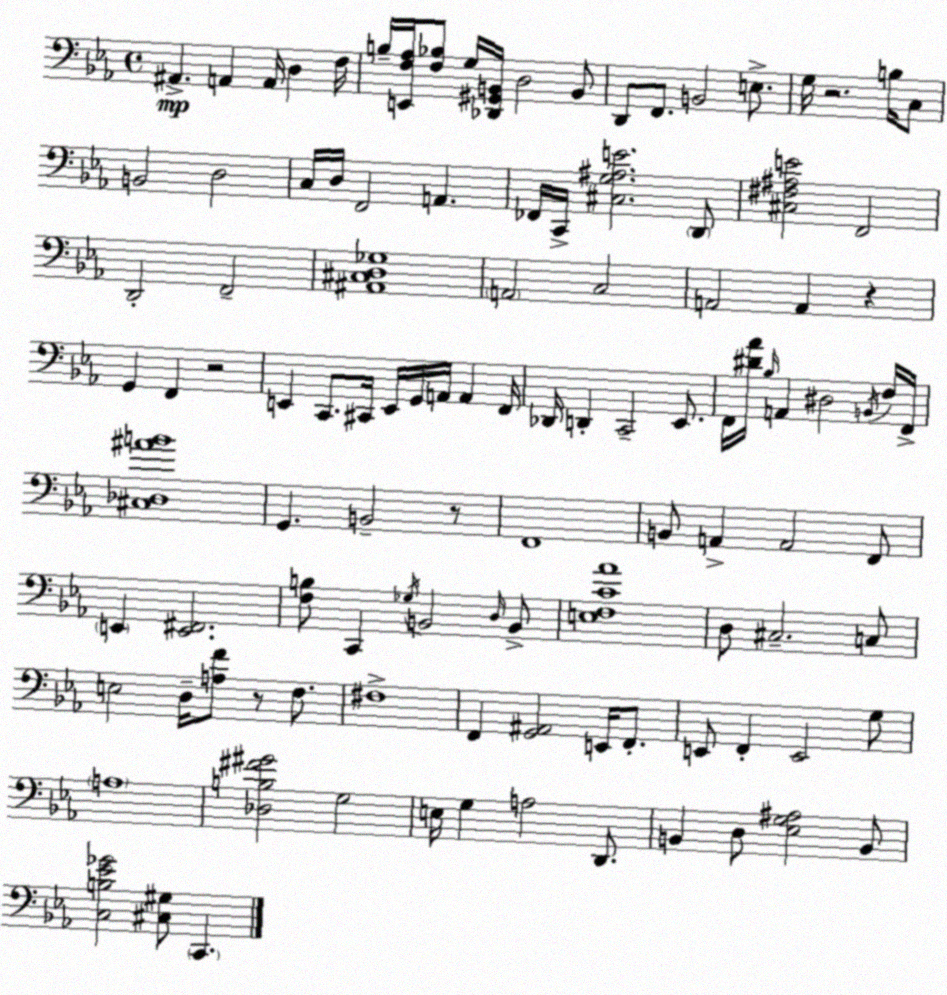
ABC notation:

X:1
T:
M:C
L:1/8
K:Eb clef=bass
!mp!!accent!^A,,3 =A,,2 =A,,/2 D,2 F,/2 | !tenuto!=B,/2 [=E,,F,A,]/2 [F,_B,] G,/2 [_D,,^G,,=B,,]/2 =D,4 =B,, | D,, F,,3/2 =B,,4 !accent!=E,3/2 | G,/2 z6 =B,/2 C, |
=B,,4 D,4 | C,/2 D,/2 F,,4 =A,,3 | _F,,/2 !accent!C,,/2 [^C,G,^A,=E]6 D,, | [^C,^F,^A,=E]4 =F,,4 |
.D,,4 !tenuto!F,,4 | [^A,,^C,D,_G,]8 | =A,,4 C,4 | =A,,4 =A,,2 z2 |
G,,2 F,,2 z4 | =E,,2 C,,3/2 ^C,,/2 =E,,/2 G,,/2 =A,,/2 =A,,2 F,,/2 | _D,,/2 .=D,,2 !tenuto!C,,4 E,,3/2 | F,,/2 [^DA]/2 {B,/2} =A,,2 ^D,4 {/=B,,/2} F,/2 !accent!F,,/2 |
[^C,_D,^A=B]8 | G,,3 !tenuto!=B,,4 z | F,,8 | =B,, !accent!=A,,2 =A,,4 F,, |
=E,,2 [=E,,^F,,]6 | [F,=B,] C,,2 {/_G,/2} =B,,4 {D,/2} !accent!=B,, | [=E,F,CA]8 | D, !tenuto!^C,6 =C, |
=E,4 !tenuto!D,/2 [=A,F] z F,3/2 | !accent!^F,8 | F,,2 [G,,^A,,]4 =E,,/2 .F,,3/2 | =E,, .F,,2 =E,,4 G, |
=A,8 | [_D,=B,^F^G]4 =G,4 | =E,/2 G,2 =A,4 D,,3/2 | =B,,2 D, [E,G,^A,]4 =B,, |
[C,=B,E_G]4 [^C,^G,] =C,,3 |]